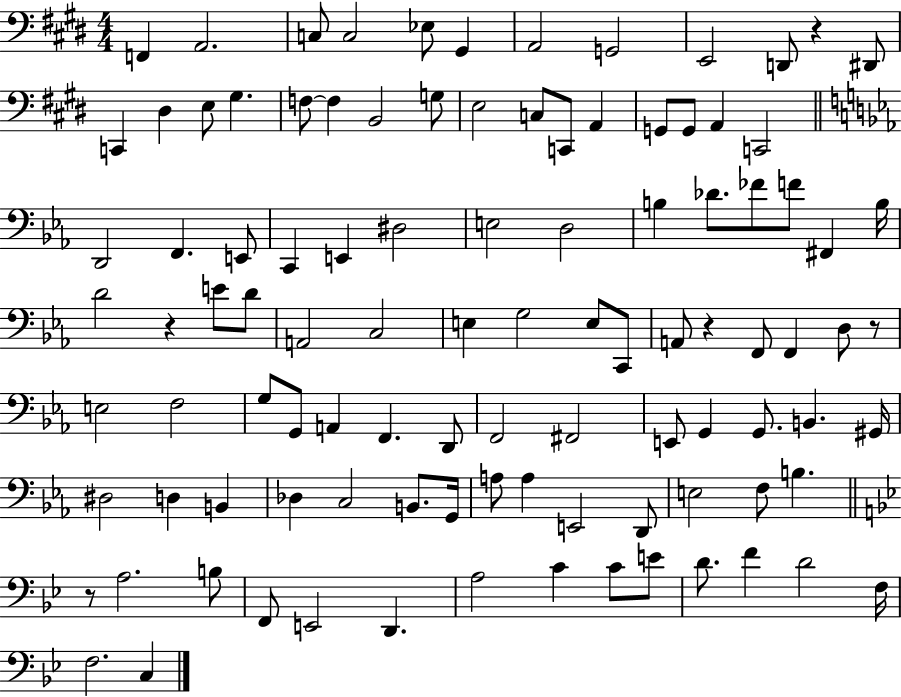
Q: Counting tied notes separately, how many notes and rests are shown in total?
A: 102